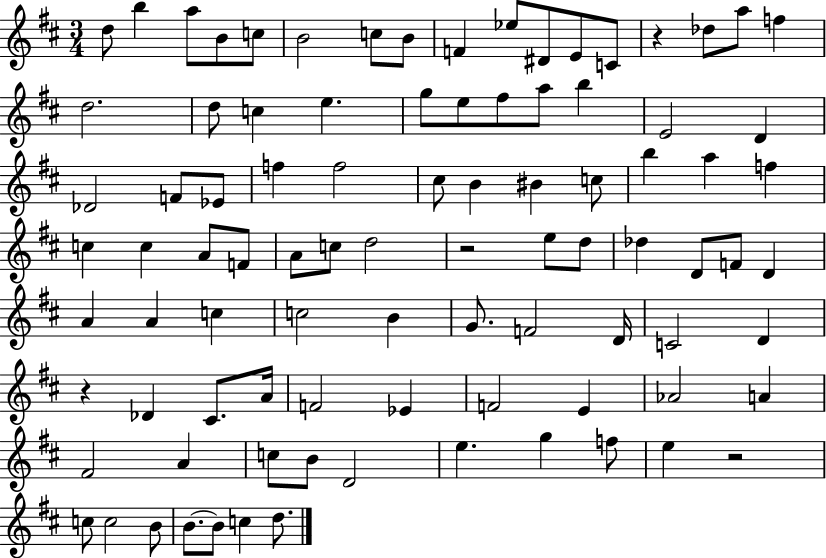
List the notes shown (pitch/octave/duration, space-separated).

D5/e B5/q A5/e B4/e C5/e B4/h C5/e B4/e F4/q Eb5/e D#4/e E4/e C4/e R/q Db5/e A5/e F5/q D5/h. D5/e C5/q E5/q. G5/e E5/e F#5/e A5/e B5/q E4/h D4/q Db4/h F4/e Eb4/e F5/q F5/h C#5/e B4/q B#4/q C5/e B5/q A5/q F5/q C5/q C5/q A4/e F4/e A4/e C5/e D5/h R/h E5/e D5/e Db5/q D4/e F4/e D4/q A4/q A4/q C5/q C5/h B4/q G4/e. F4/h D4/s C4/h D4/q R/q Db4/q C#4/e. A4/s F4/h Eb4/q F4/h E4/q Ab4/h A4/q F#4/h A4/q C5/e B4/e D4/h E5/q. G5/q F5/e E5/q R/h C5/e C5/h B4/e B4/e. B4/e C5/q D5/e.